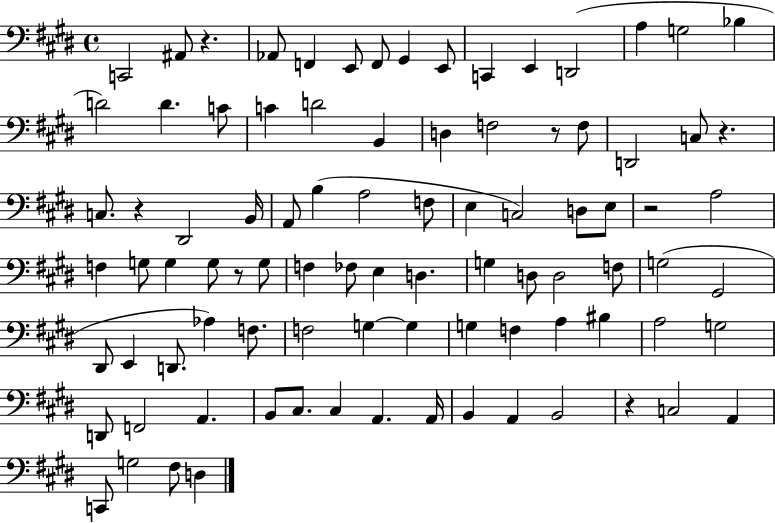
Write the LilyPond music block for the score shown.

{
  \clef bass
  \time 4/4
  \defaultTimeSignature
  \key e \major
  c,2 ais,8 r4. | aes,8 f,4 e,8 f,8 gis,4 e,8 | c,4 e,4 d,2( | a4 g2 bes4 | \break d'2) d'4. c'8 | c'4 d'2 b,4 | d4 f2 r8 f8 | d,2 c8 r4. | \break c8. r4 dis,2 b,16 | a,8 b4( a2 f8 | e4 c2) d8 e8 | r2 a2 | \break f4 g8 g4 g8 r8 g8 | f4 fes8 e4 d4. | g4 d8 d2 f8 | g2( gis,2 | \break dis,8 e,4 d,8. aes4) f8. | f2 g4~ g4 | g4 f4 a4 bis4 | a2 g2 | \break d,8 f,2 a,4. | b,8 cis8. cis4 a,4. a,16 | b,4 a,4 b,2 | r4 c2 a,4 | \break c,8 g2 fis8 d4 | \bar "|."
}